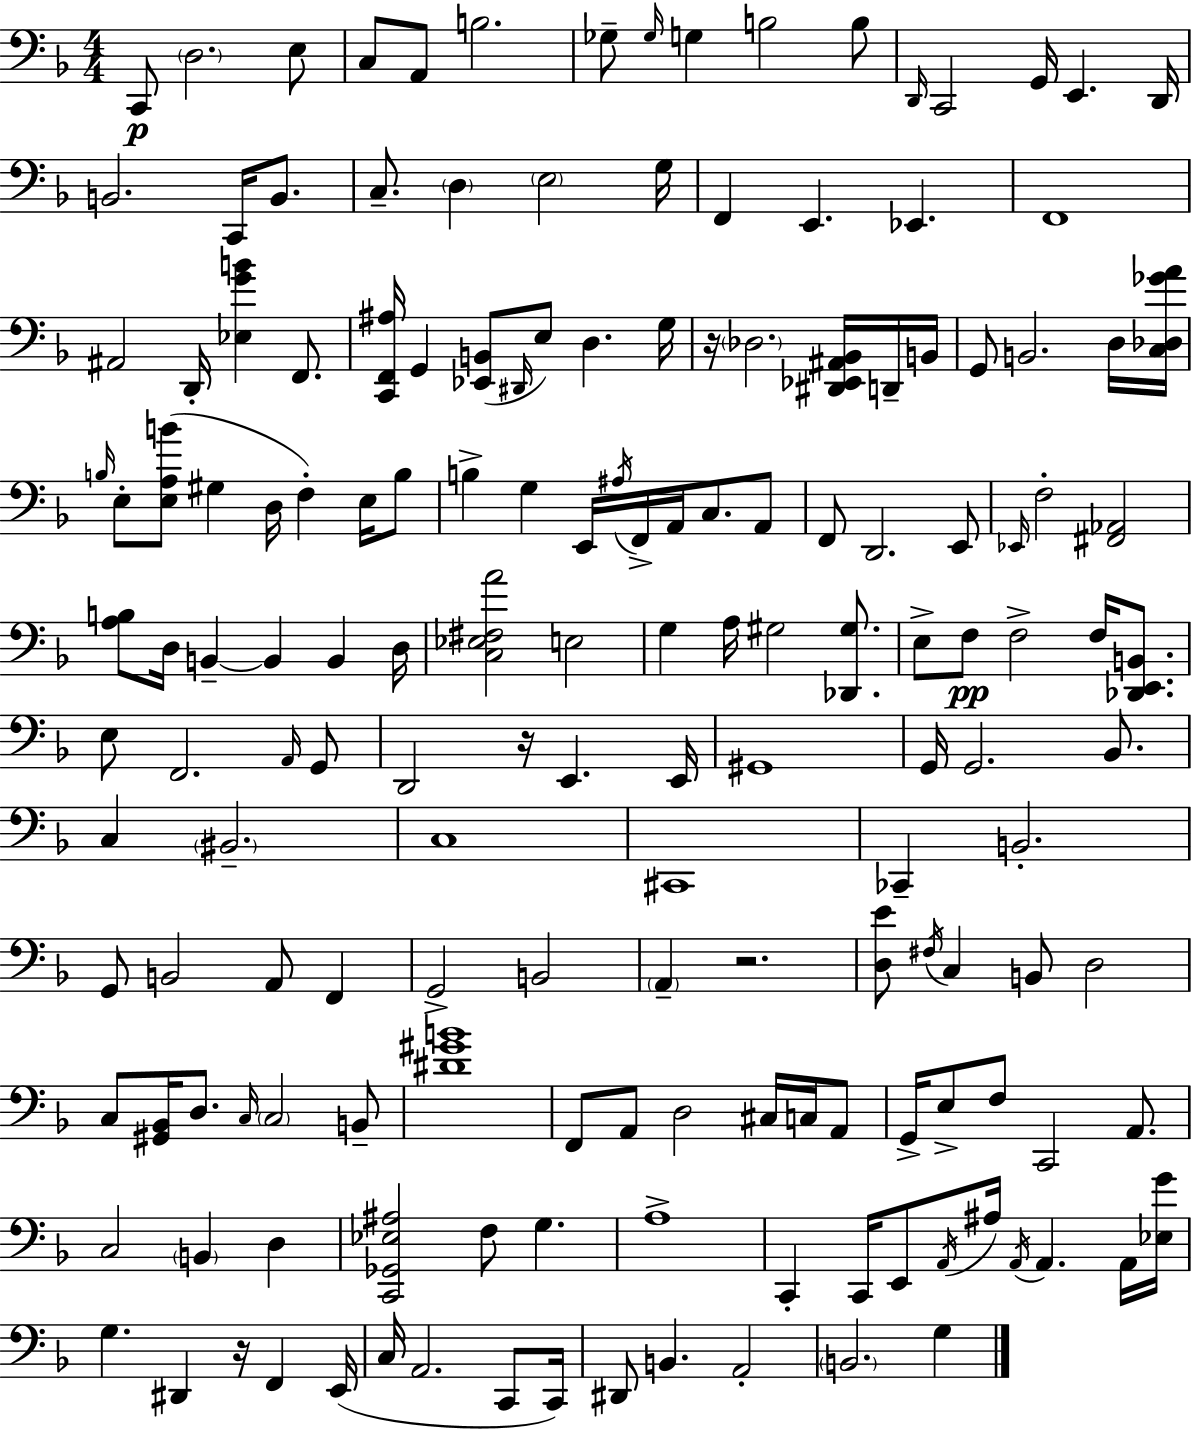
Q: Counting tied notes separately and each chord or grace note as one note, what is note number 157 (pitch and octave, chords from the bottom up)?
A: D#2